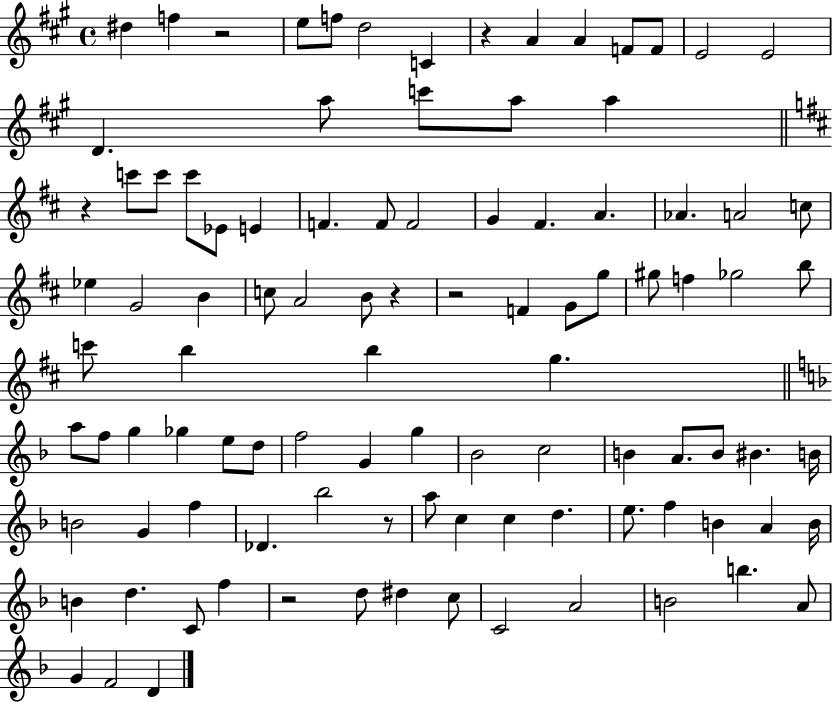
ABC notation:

X:1
T:
M:C
L:1/8
K:A
^d2 =f2 z4 | e =f d4 =C2 | z2 A2 A2 =F =F | E4 E4 |
D3 a =c' a a2 ||
K:D
z2 =c' =c' =c' _E =E2 | =F3 =F =F4 | G2 F3 A3 | _A3 =A4 =c |
_e2 G4 B2 | =c A4 B z2 | z4 =F2 G g | ^g =f2 _g4 b |
=c' b2 b2 g3 ||
K:F
a f g2 _g2 e d | f4 G2 g2 | B4 c4 | =B2 A3/2 =B ^B3 =B/2 |
=B4 G2 f2 | _D3 b4 z | a c2 c2 d3 | e3/2 f2 =B2 A2 =B/2 |
=B2 d3 C f2 | z4 d ^d2 c | C4 A4 | =B4 =b3 A |
G2 F4 D2 |]